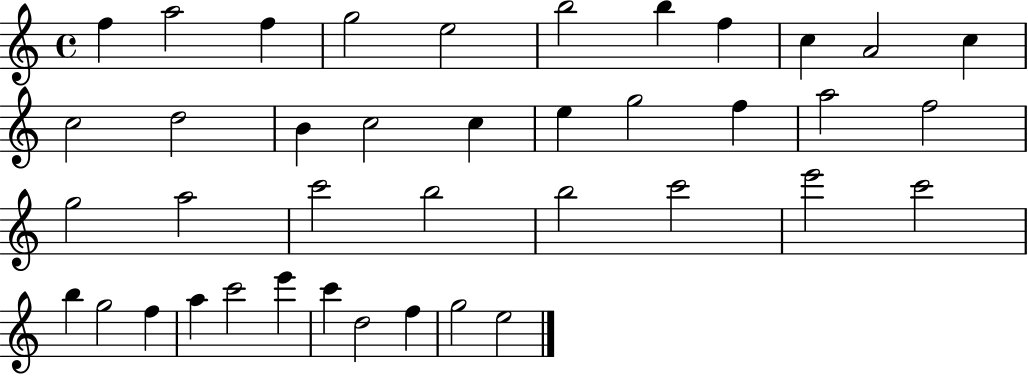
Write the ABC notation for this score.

X:1
T:
M:C
L:1/8
K:C
f2 a4 f2 | g4 e4 | b4 b2 f2 | c2 A4 c2 |
c4 d4 | B2 c4 c2 | e2 g4 f2 | a4 f4 |
g4 a4 | c'4 b4 | b4 c'4 | e'4 c'4 |
b2 g4 f2 | a2 c'4 e'2 | c'2 d4 f2 | g4 e4 |]